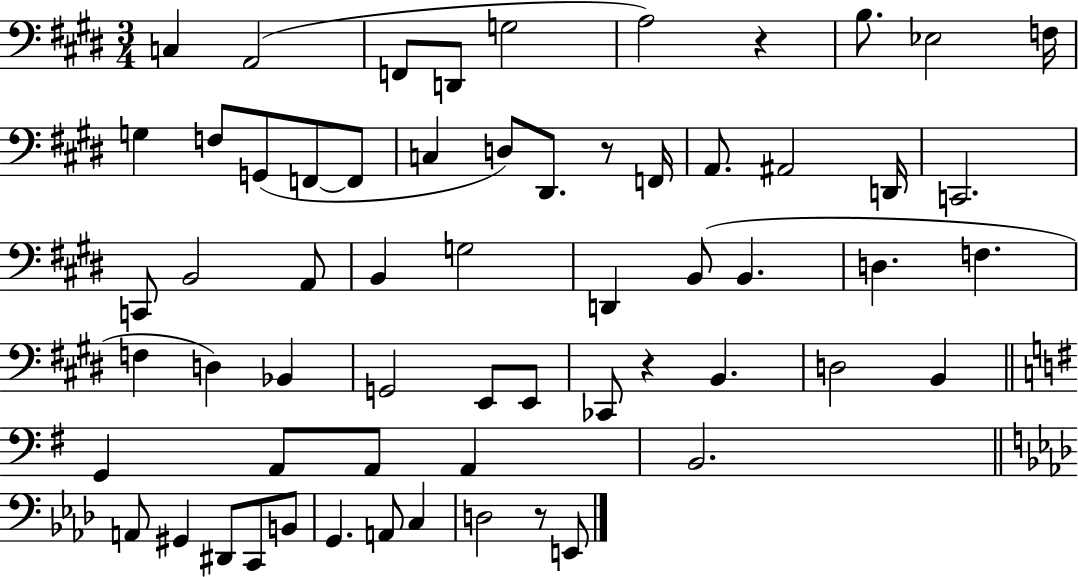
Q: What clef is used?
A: bass